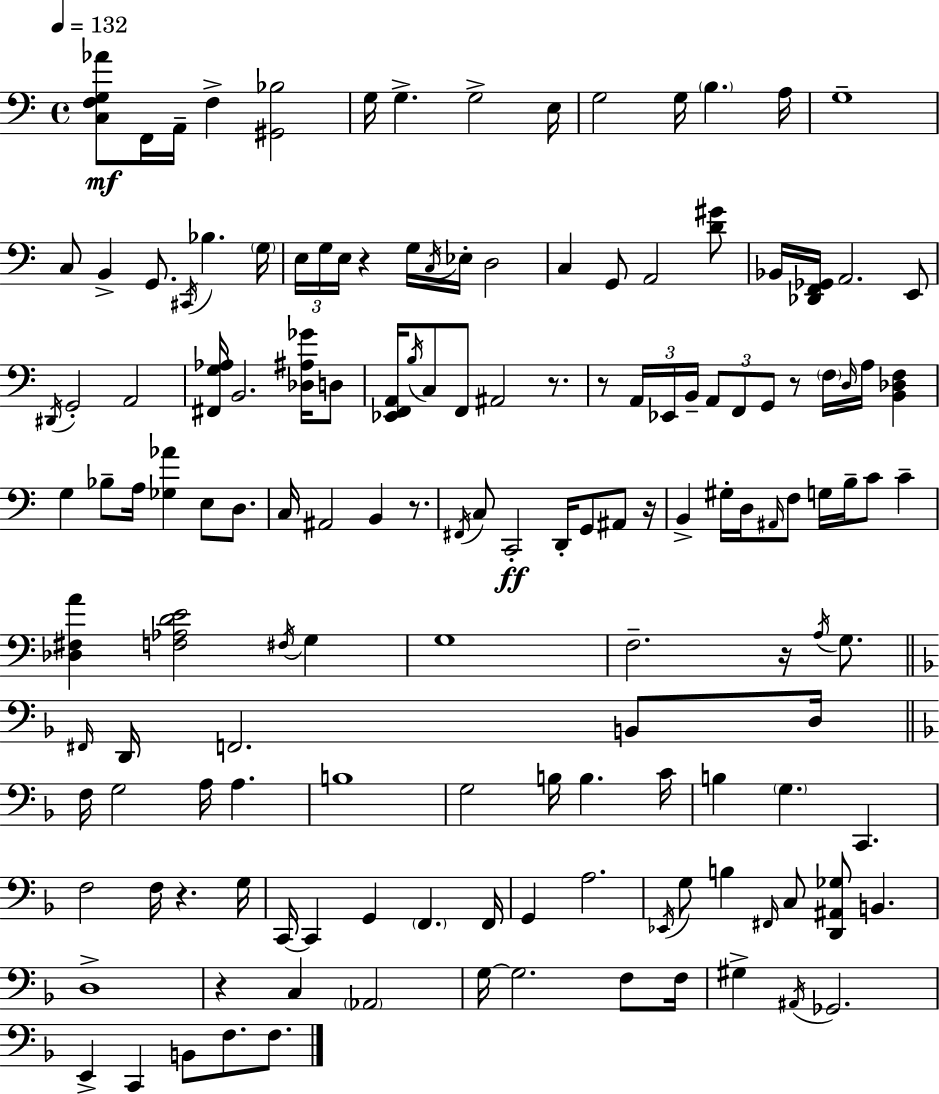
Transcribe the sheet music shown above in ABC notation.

X:1
T:
M:C
L:1/8
Q:1/4=132
K:C clef=bass
!mf![C,F,G,_A] F,,/2 !tenuto!=A,,/2 !accent!F,2 [^G,,_B,]4 | G,/2 !accent!G,3 !accent!G,4 E,/2 | G,4 G,/2 B,3 A,/2 | !tenuto!G,8 |
C, !accent!B,,2 G,,3/2 {/^C,,/2} _B,3 G,/2 | (3E,/2 G,/2 E,/2 z2 G,/2 {/C,/2} ._E,/2 D,4 | C,2 G,, A,,4 [D^G] | _B,,/2 [_D,,F,,_G,,]/2 A,,6 E,, |
{/^D,,/2} .G,,4 A,,4 | [^F,,G,_A,]/2 B,,6 [_D,^A,_G]/2 =D, | [_E,,F,,A,,]/2 {/B,/2} C, F,, ^A,,4 z3/2 | z (3A,,/2 _E,,/2 !tenuto!B,,/2 (3A,, F,, G,, z F,/2 {D,/2} A,/2 [B,,_D,F,]2 |
G,2 !tenuto!_B, A,/2 [_G,_A]2 E, D,3/2 | C,/2 ^A,,4 B,,2 z3/2 | {/^F,,/2} C, !ff!.C,,4 .D,,/2 G,, ^A,, z/2 | !accent!B,,2 .^G,/2 D,/2 {^A,,/2} F, =G,/2 !tenuto!B,/2 C !tenuto!C2 |
[_D,^F,A]2 [=F,_A,=DE]4 {/^F,/2} G,2 | G,8 | !tenuto!F,6 z/2 {/A,/2} G,3/2 ||
K:Dm clef=bass
{^F,,/2} D,,/2 =F,,6 =B,, D,/2 ||
K:Dm clef=bass
F,/2 G,4 A,/2 A,3 | =B,8 | G,4 =B,/2 =B,3 C/2 | =B,2 G,3 C,,3 |
F,4 F,/2 z3 G,/2 | C,,/2- C,,2 G,,2 F,,3 F,,/2 | G,,2 A,6 | {/_E,,/2} G, =B,2 {^F,,/2} C, [D,,^A,,_G,] =B,,3 |
!accent!D,8 | z2 C,2 _A,,4 | G,/2- G,6 F, F,/2 | !accent!^G,2 {/^A,,/2} _G,,6 |
!accent!E,,2 C,,2 =B,, F,3/2 F,3/2 |]